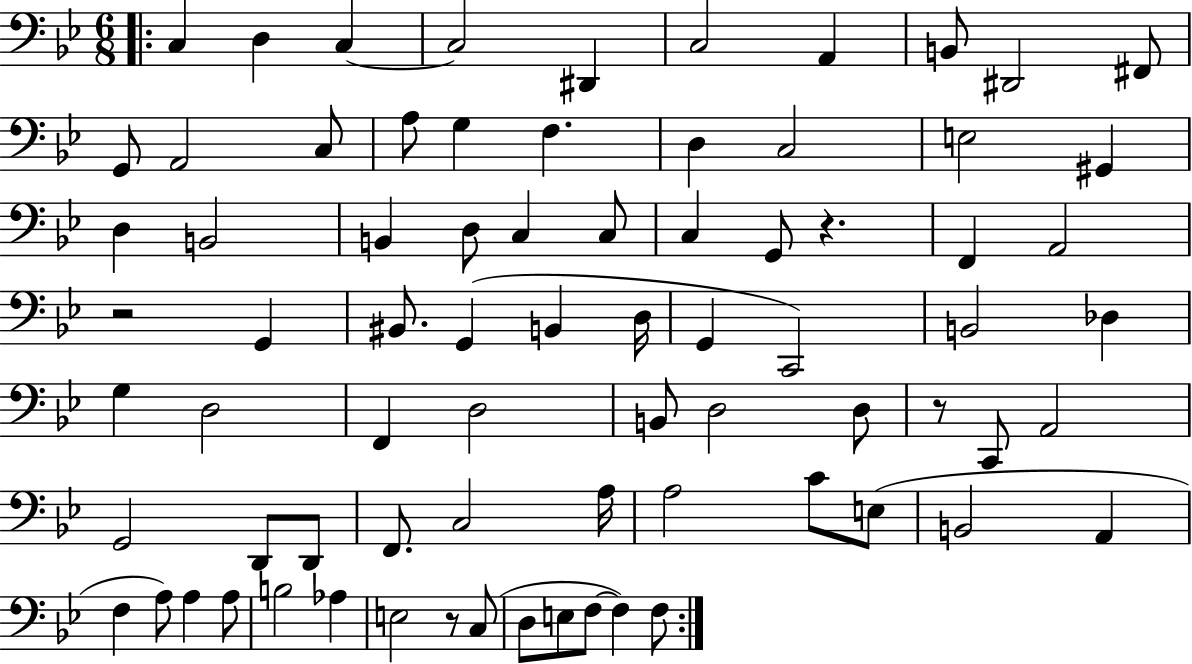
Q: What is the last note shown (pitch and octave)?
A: F3